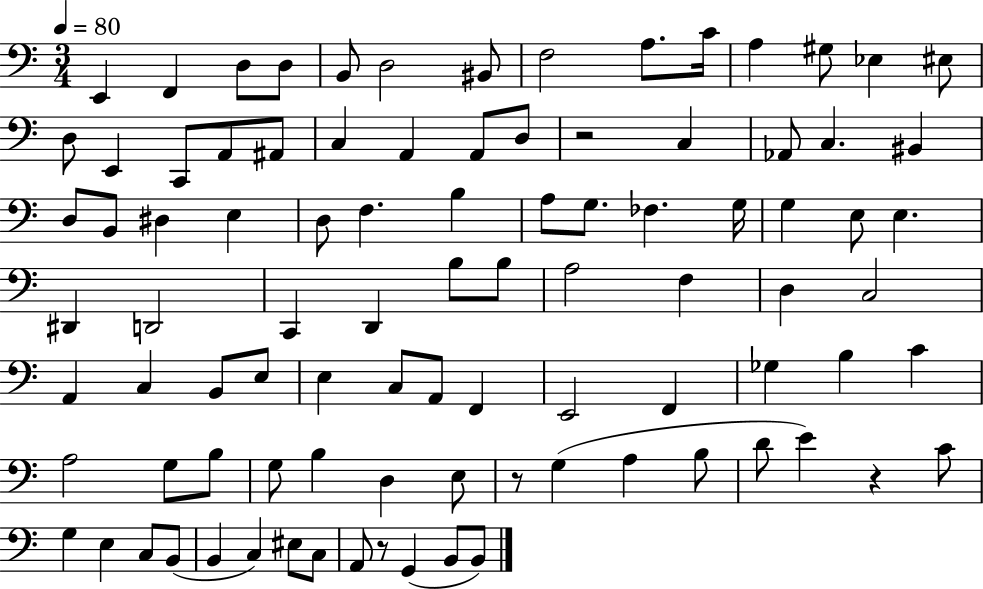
E2/q F2/q D3/e D3/e B2/e D3/h B#2/e F3/h A3/e. C4/s A3/q G#3/e Eb3/q E#3/e D3/e E2/q C2/e A2/e A#2/e C3/q A2/q A2/e D3/e R/h C3/q Ab2/e C3/q. B#2/q D3/e B2/e D#3/q E3/q D3/e F3/q. B3/q A3/e G3/e. Fb3/q. G3/s G3/q E3/e E3/q. D#2/q D2/h C2/q D2/q B3/e B3/e A3/h F3/q D3/q C3/h A2/q C3/q B2/e E3/e E3/q C3/e A2/e F2/q E2/h F2/q Gb3/q B3/q C4/q A3/h G3/e B3/e G3/e B3/q D3/q E3/e R/e G3/q A3/q B3/e D4/e E4/q R/q C4/e G3/q E3/q C3/e B2/e B2/q C3/q E#3/e C3/e A2/e R/e G2/q B2/e B2/e